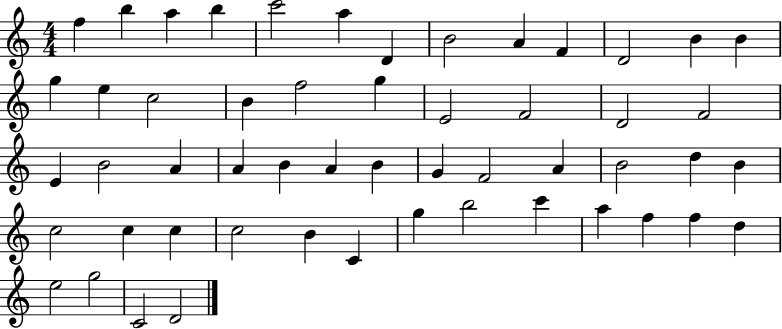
F5/q B5/q A5/q B5/q C6/h A5/q D4/q B4/h A4/q F4/q D4/h B4/q B4/q G5/q E5/q C5/h B4/q F5/h G5/q E4/h F4/h D4/h F4/h E4/q B4/h A4/q A4/q B4/q A4/q B4/q G4/q F4/h A4/q B4/h D5/q B4/q C5/h C5/q C5/q C5/h B4/q C4/q G5/q B5/h C6/q A5/q F5/q F5/q D5/q E5/h G5/h C4/h D4/h